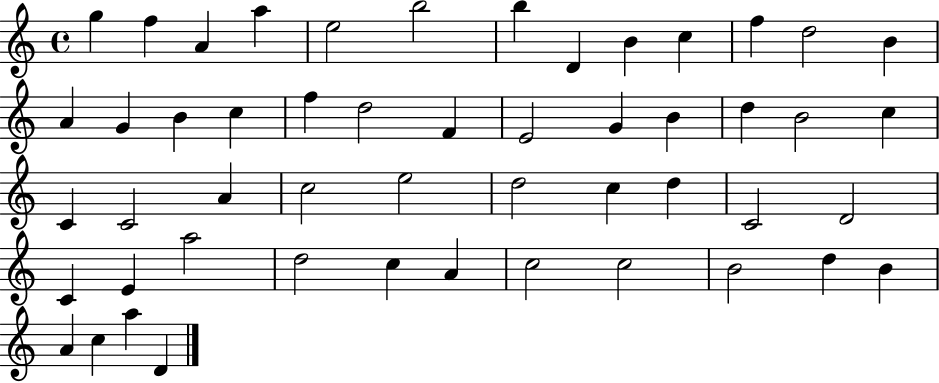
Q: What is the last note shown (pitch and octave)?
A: D4